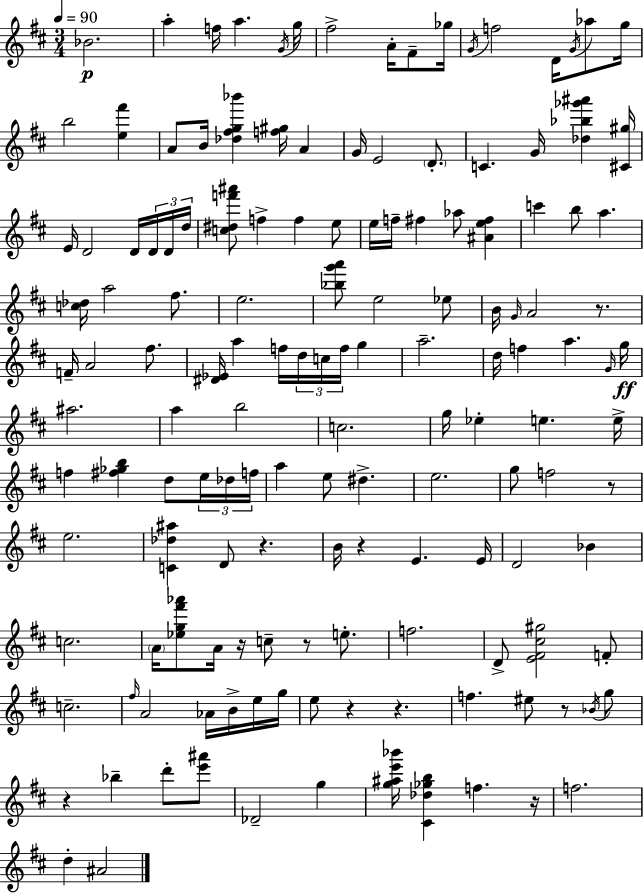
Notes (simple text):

Bb4/h. A5/q F5/s A5/q. {G4/s} G5/s F#5/h A4/s F#4/e Gb5/s {G4/s} F5/h D4/s {G4/s} Ab5/e G5/s B5/h [E5,F#6]/q A4/e B4/s [Db5,F#5,G5,Bb6]/q [F5,G#5]/s A4/q G4/s E4/h D4/e. C4/q. G4/s [Db5,Bb5,Gb6,A#6]/q [C#4,G#5]/s E4/s D4/h D4/s 3(D4/s D4/s D5/s) [C5,D#5,F6,A#6]/e F5/q F5/q E5/e E5/s F5/s F#5/q Ab5/e [A#4,E5,F#5]/q C6/q B5/e A5/q. [C5,Db5]/s A5/h F#5/e. E5/h. [Bb5,G6,A6]/e E5/h Eb5/e B4/s {G4/s} A4/h R/e. F4/s A4/h F#5/e. [D#4,Eb4]/s A5/q F5/s 3(D5/s C5/s F5/s) G5/q A5/h. D5/s F5/q A5/q. {G4/s} G5/s A#5/h. A5/q B5/h C5/h. G5/s Eb5/q E5/q. E5/s F5/q [F#5,Gb5,B5]/q D5/e 3(E5/s Db5/s F5/s) A5/q E5/e D#5/q. E5/h. G5/e F5/h R/e E5/h. [C4,Db5,A#5]/q D4/e R/q. B4/s R/q E4/q. E4/s D4/h Bb4/q C5/h. A4/s [Eb5,G5,F#6,Ab6]/e A4/s R/s C5/e R/e E5/e. F5/h. D4/e [E4,F#4,C#5,G#5]/h F4/e C5/h. {F#5/s} A4/h Ab4/s B4/s E5/s G5/s E5/e R/q R/q. F5/q. E#5/e R/e {Bb4/s} G5/e R/q Bb5/q D6/e [E6,A#6]/e Db4/h G5/q [G5,A#5,E6,Bb6]/s [C#4,Db5,Gb5,B5]/q F5/q. R/s F5/h. D5/q A#4/h